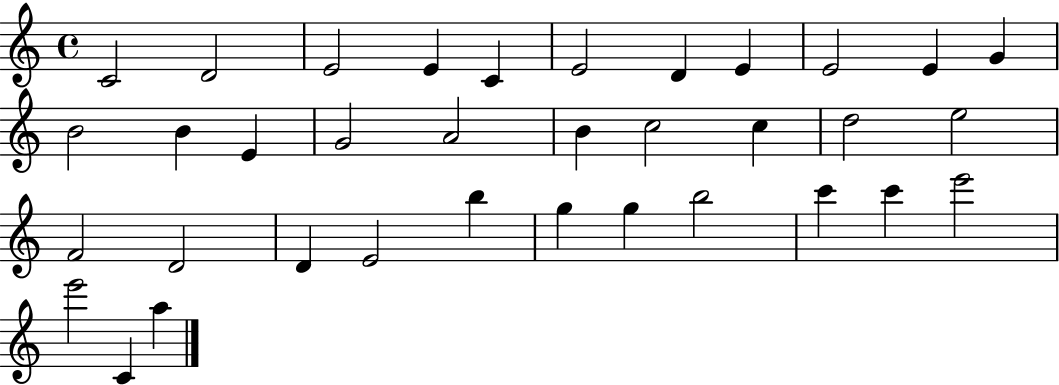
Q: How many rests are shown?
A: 0